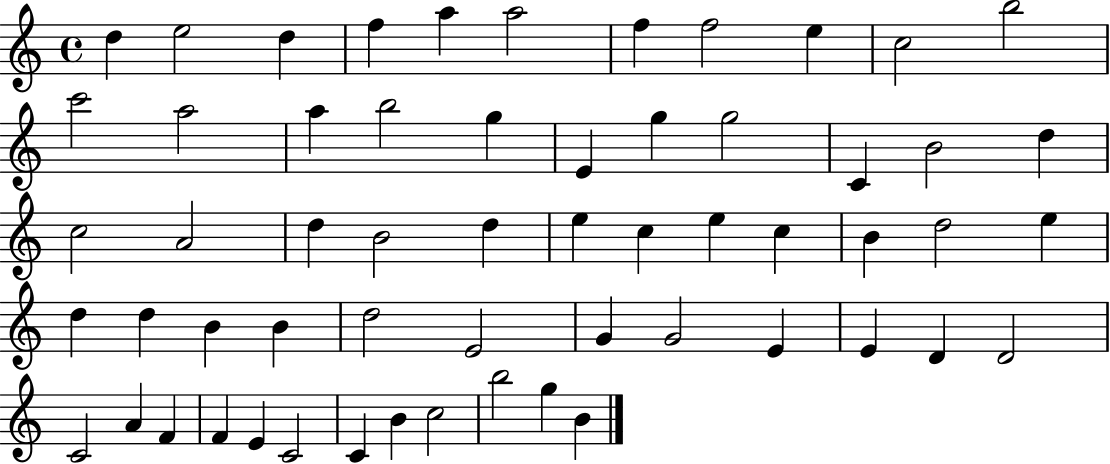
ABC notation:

X:1
T:
M:C
L:1/8
K:C
d2 e4 d2 | f2 a2 a4 | f2 f4 e2 | c4 b4 |
c'4 a4 | a2 b4 g2 | E2 g2 g4 | C2 B4 d2 |
c4 A4 | d2 B4 d2 | e2 c2 e2 c2 | B2 d4 e2 |
d2 d2 B2 B2 | d4 E4 | G2 G4 E2 | E2 D2 D4 |
C4 A2 F2 | F2 E2 C4 | C2 B2 c4 | b4 g2 B2 |]